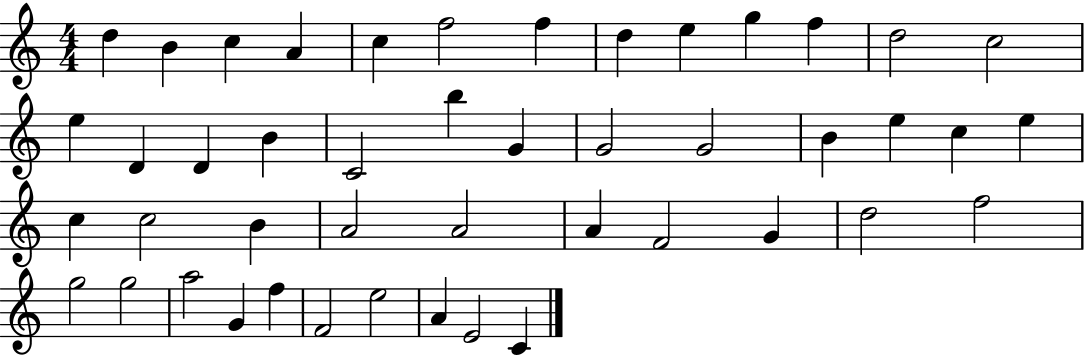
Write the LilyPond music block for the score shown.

{
  \clef treble
  \numericTimeSignature
  \time 4/4
  \key c \major
  d''4 b'4 c''4 a'4 | c''4 f''2 f''4 | d''4 e''4 g''4 f''4 | d''2 c''2 | \break e''4 d'4 d'4 b'4 | c'2 b''4 g'4 | g'2 g'2 | b'4 e''4 c''4 e''4 | \break c''4 c''2 b'4 | a'2 a'2 | a'4 f'2 g'4 | d''2 f''2 | \break g''2 g''2 | a''2 g'4 f''4 | f'2 e''2 | a'4 e'2 c'4 | \break \bar "|."
}